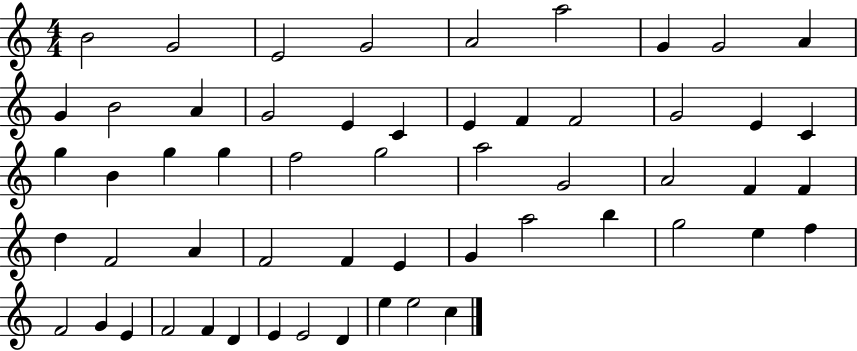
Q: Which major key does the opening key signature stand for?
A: C major